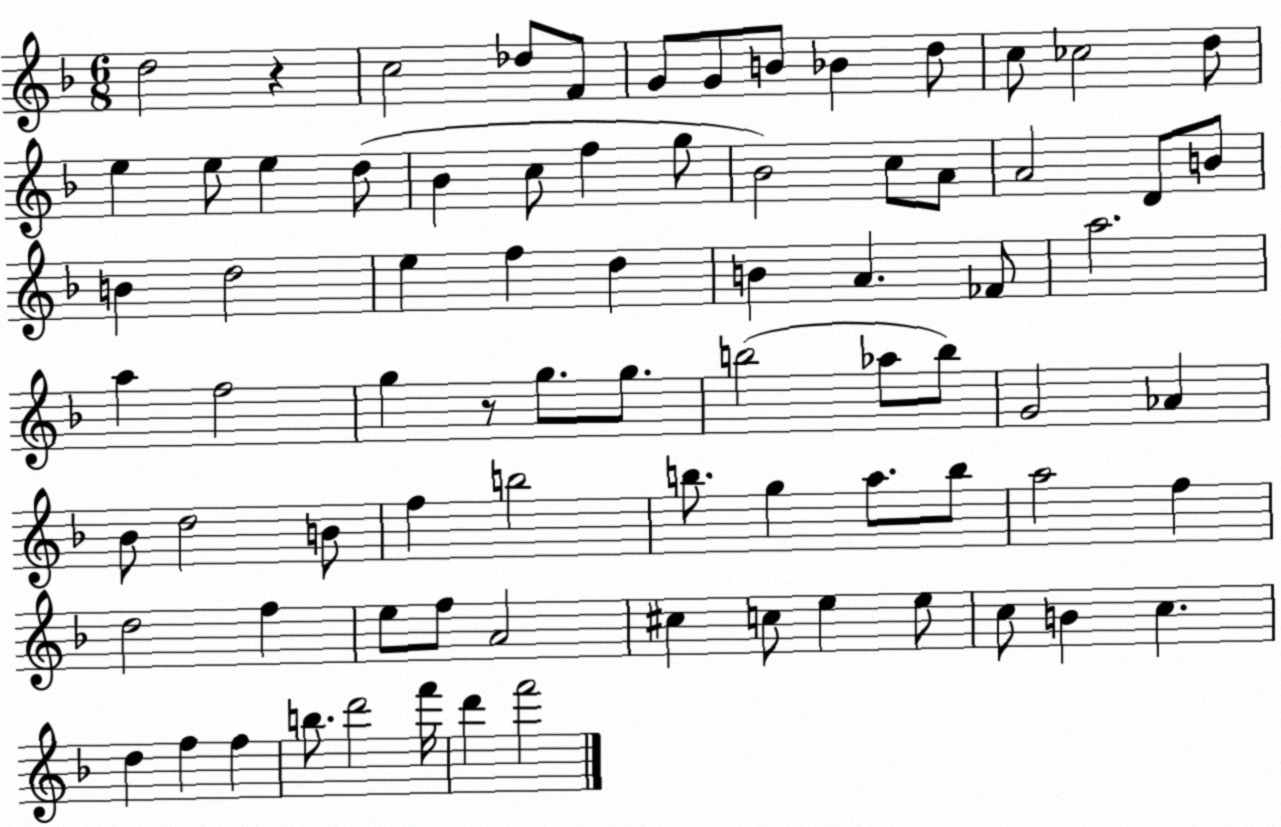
X:1
T:
M:6/8
L:1/8
K:F
d4 z2 | c4 _d F | G G =B _B2 d | c _c4 d |
e2 e e2 (d | B2 c f2 g | B4) c A | A4 D =B |
=B2 d4 | e2 f2 d2 | =B2 A3 _F | a6 |
a2 f4 | g2 z g3/2 g3/2 | (=b4 _a =b) | G4 _A2 |
B d4 =B | f2 =b4 | =b3/2 g2 a3/2 =b | a4 f2 |
d4 f2 | e f A4 | ^c2 =c e2 e | c =B2 c3 |
d2 f2 f2 | =b3/2 d'4 f'/2 | d'2 f'4 |]